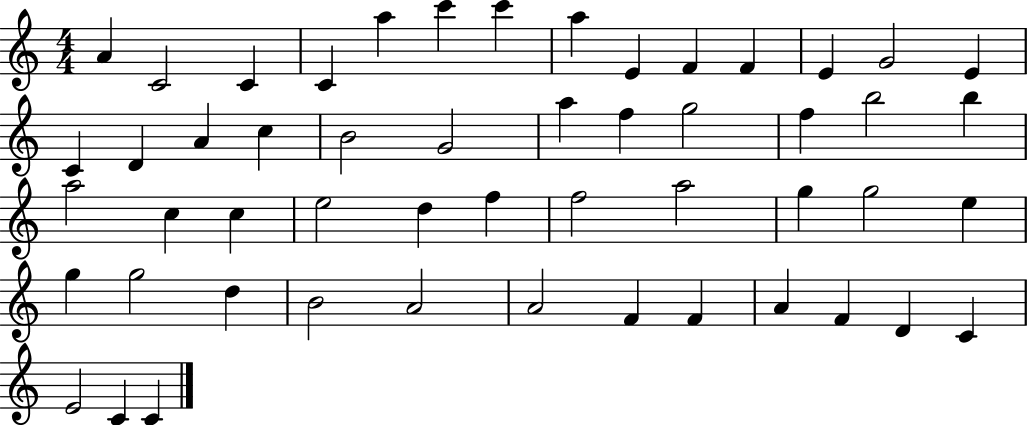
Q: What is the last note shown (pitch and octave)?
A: C4